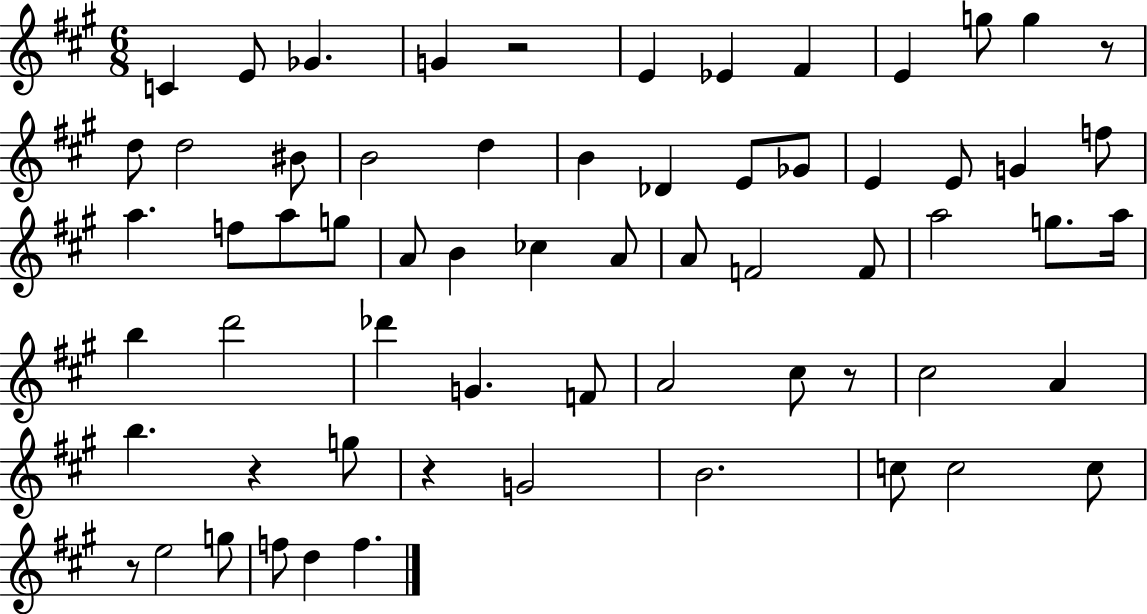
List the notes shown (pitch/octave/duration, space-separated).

C4/q E4/e Gb4/q. G4/q R/h E4/q Eb4/q F#4/q E4/q G5/e G5/q R/e D5/e D5/h B#4/e B4/h D5/q B4/q Db4/q E4/e Gb4/e E4/q E4/e G4/q F5/e A5/q. F5/e A5/e G5/e A4/e B4/q Cb5/q A4/e A4/e F4/h F4/e A5/h G5/e. A5/s B5/q D6/h Db6/q G4/q. F4/e A4/h C#5/e R/e C#5/h A4/q B5/q. R/q G5/e R/q G4/h B4/h. C5/e C5/h C5/e R/e E5/h G5/e F5/e D5/q F5/q.